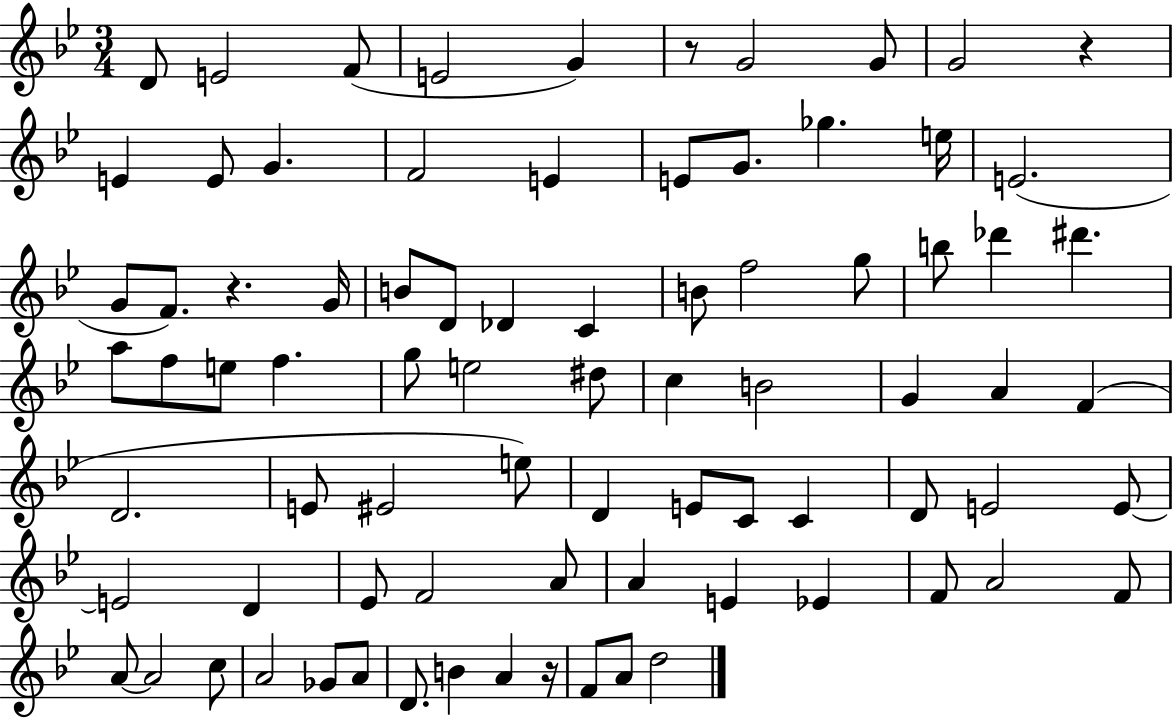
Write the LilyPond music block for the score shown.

{
  \clef treble
  \numericTimeSignature
  \time 3/4
  \key bes \major
  d'8 e'2 f'8( | e'2 g'4) | r8 g'2 g'8 | g'2 r4 | \break e'4 e'8 g'4. | f'2 e'4 | e'8 g'8. ges''4. e''16 | e'2.( | \break g'8 f'8.) r4. g'16 | b'8 d'8 des'4 c'4 | b'8 f''2 g''8 | b''8 des'''4 dis'''4. | \break a''8 f''8 e''8 f''4. | g''8 e''2 dis''8 | c''4 b'2 | g'4 a'4 f'4( | \break d'2. | e'8 eis'2 e''8) | d'4 e'8 c'8 c'4 | d'8 e'2 e'8~ | \break e'2 d'4 | ees'8 f'2 a'8 | a'4 e'4 ees'4 | f'8 a'2 f'8 | \break a'8~ a'2 c''8 | a'2 ges'8 a'8 | d'8. b'4 a'4 r16 | f'8 a'8 d''2 | \break \bar "|."
}